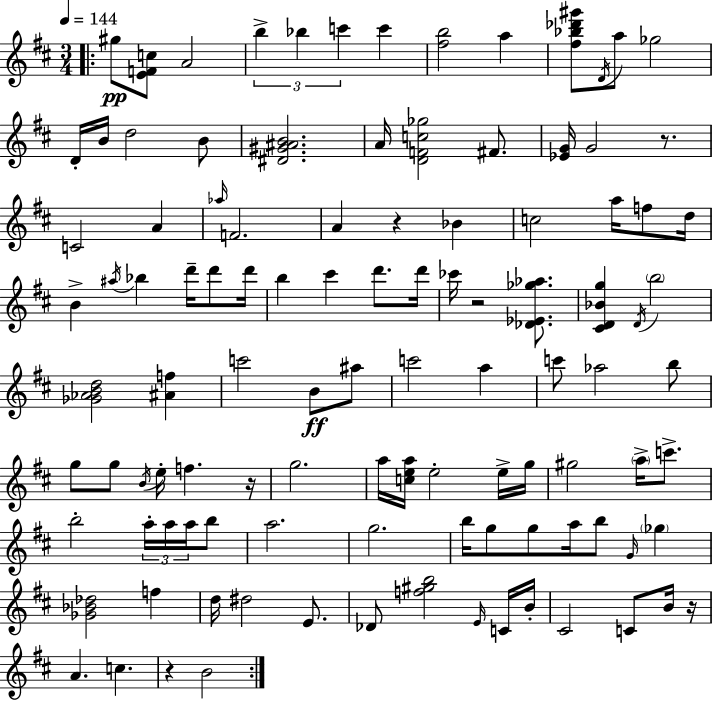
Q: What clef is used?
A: treble